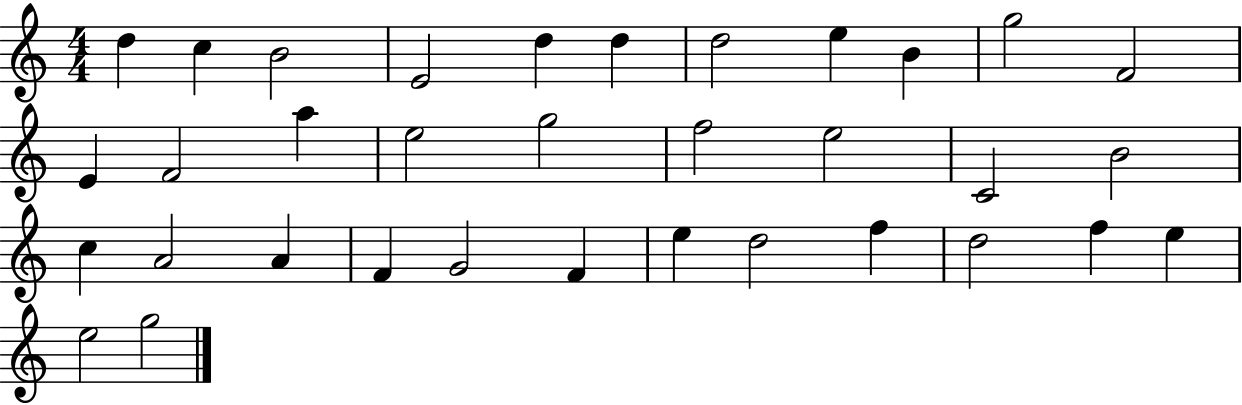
D5/q C5/q B4/h E4/h D5/q D5/q D5/h E5/q B4/q G5/h F4/h E4/q F4/h A5/q E5/h G5/h F5/h E5/h C4/h B4/h C5/q A4/h A4/q F4/q G4/h F4/q E5/q D5/h F5/q D5/h F5/q E5/q E5/h G5/h